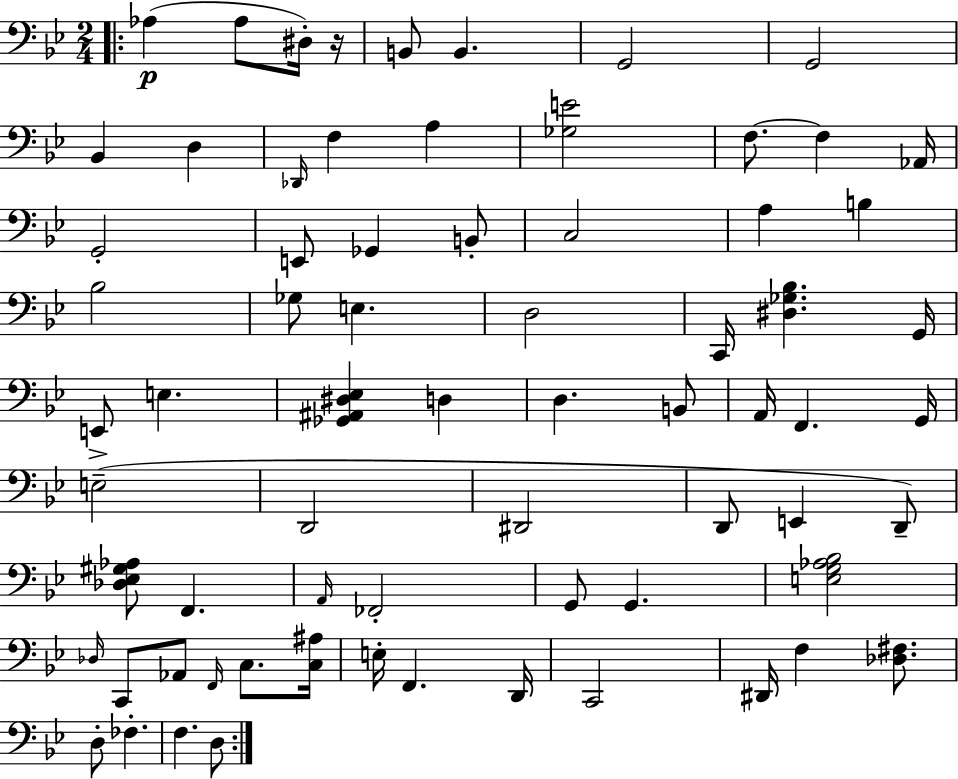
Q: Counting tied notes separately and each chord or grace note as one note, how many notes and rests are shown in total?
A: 70